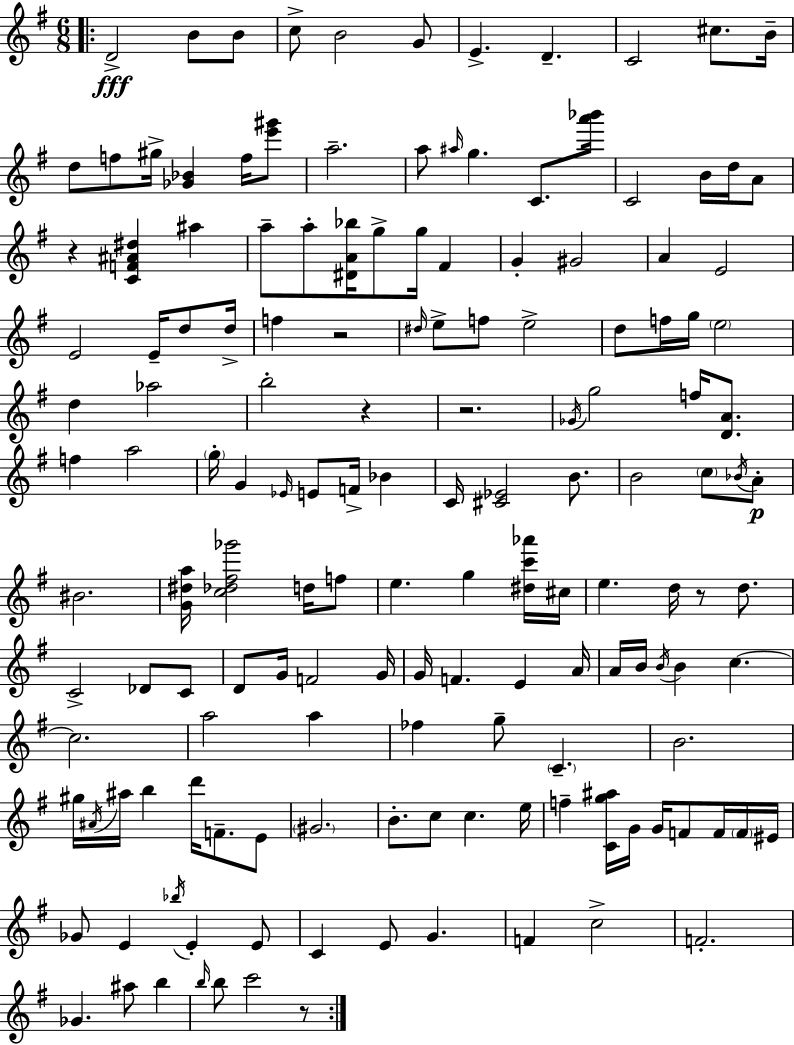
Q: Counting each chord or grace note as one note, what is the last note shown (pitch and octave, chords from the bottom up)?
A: C6